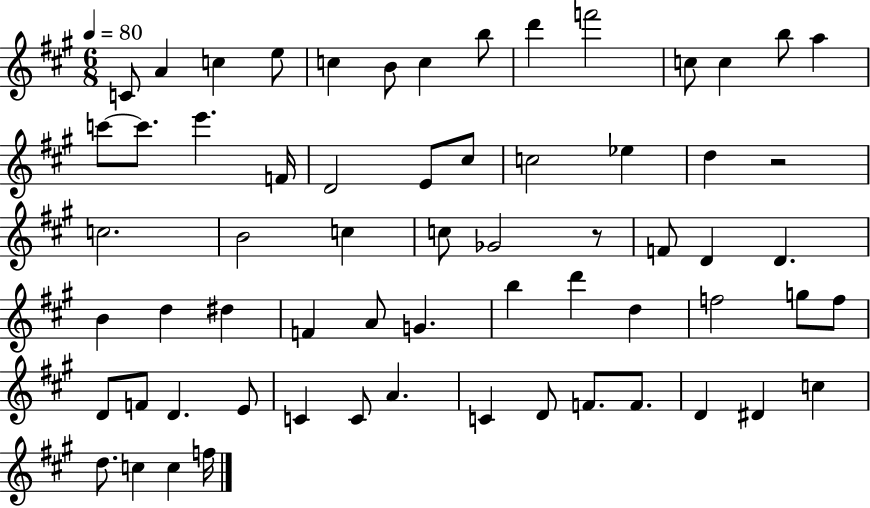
C4/e A4/q C5/q E5/e C5/q B4/e C5/q B5/e D6/q F6/h C5/e C5/q B5/e A5/q C6/e C6/e. E6/q. F4/s D4/h E4/e C#5/e C5/h Eb5/q D5/q R/h C5/h. B4/h C5/q C5/e Gb4/h R/e F4/e D4/q D4/q. B4/q D5/q D#5/q F4/q A4/e G4/q. B5/q D6/q D5/q F5/h G5/e F5/e D4/e F4/e D4/q. E4/e C4/q C4/e A4/q. C4/q D4/e F4/e. F4/e. D4/q D#4/q C5/q D5/e. C5/q C5/q F5/s